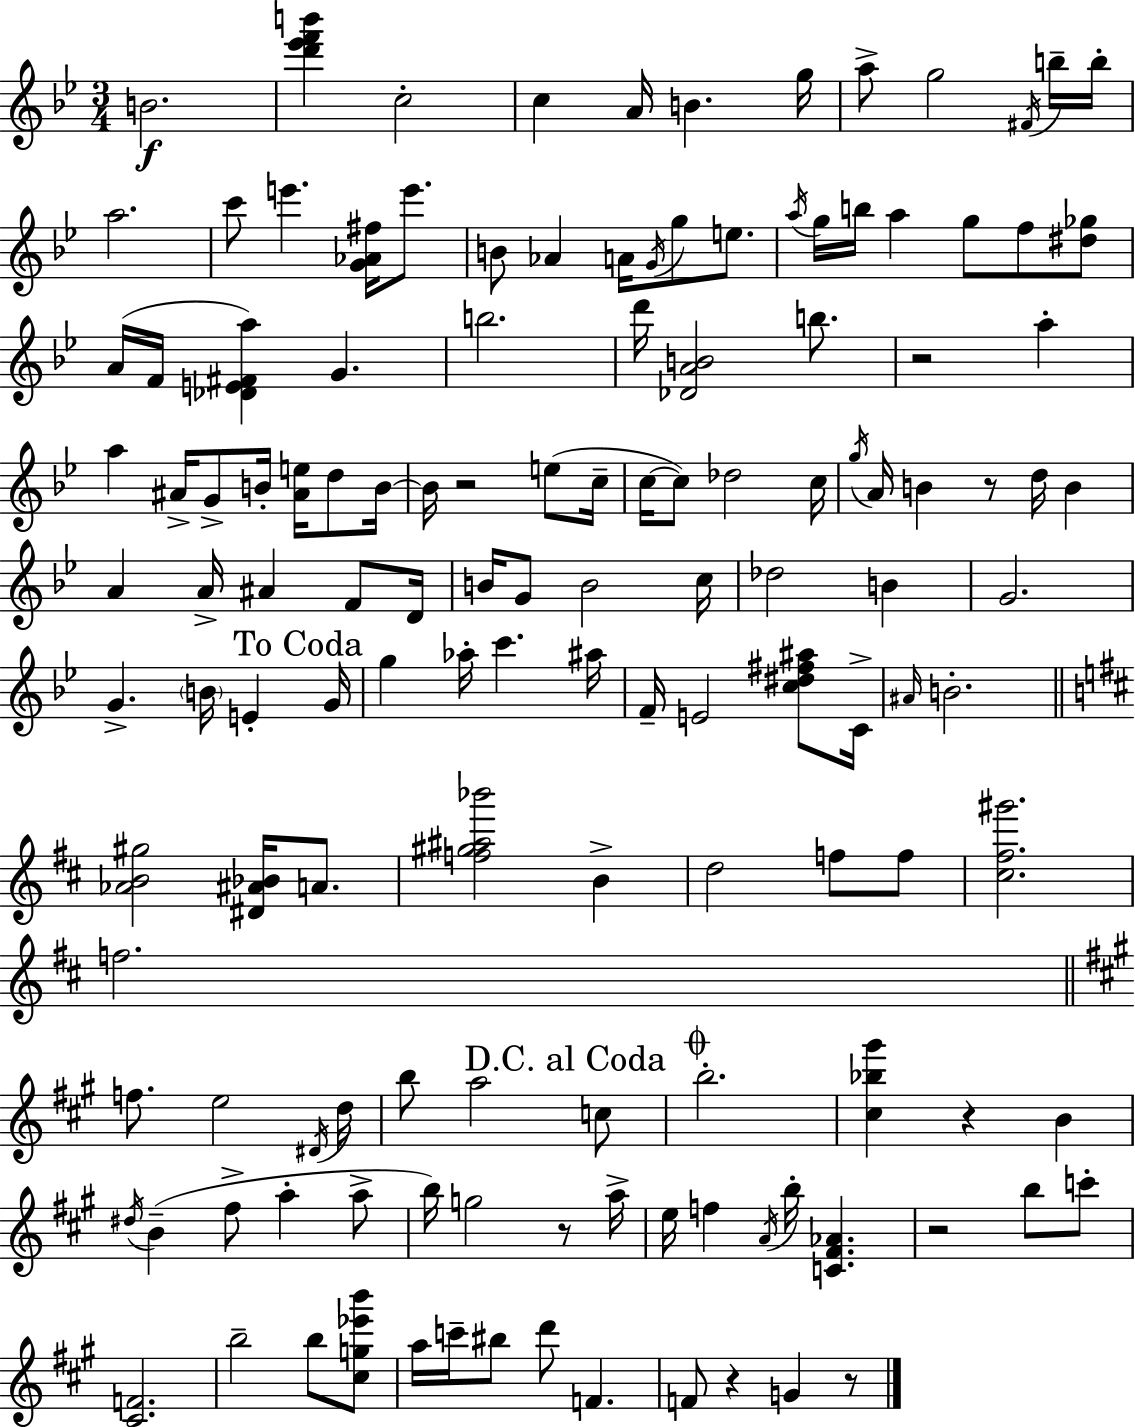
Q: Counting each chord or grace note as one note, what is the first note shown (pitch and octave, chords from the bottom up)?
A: B4